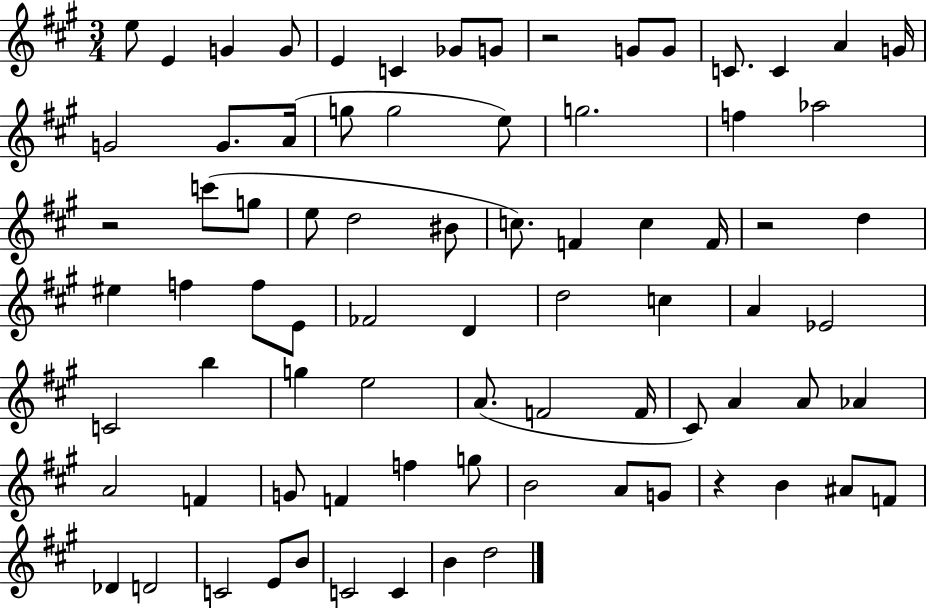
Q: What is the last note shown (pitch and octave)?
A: D5